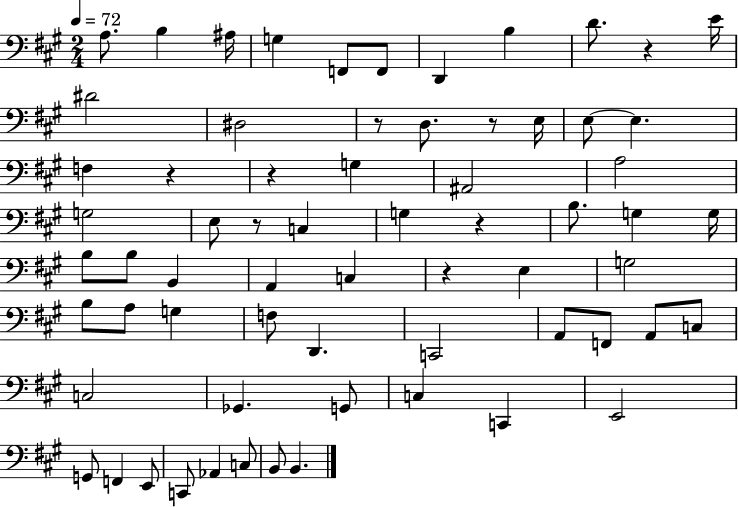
X:1
T:
M:2/4
L:1/8
Q:1/4=72
K:A clef=bass
A,3/2 B,2 ^A,/2 | =G,2 =F,, =F,, | D,,2 B,2 | D3/2 z2 E/2 |
^D4 | ^D,4 | z D,3/2 z E,/2 | E,- E,3 |
=F,2 z2 | z2 =G,2 | ^A,,4 | A,4 |
=G,4 | E, z =C,2 | =G,2 z2 | B,3/2 =G,2 =G,/2 |
B, B, B,,2 | A,,2 =C,2 | z2 E,2 | =G,4 |
B, A, =G,2 | =F, D,,3 | =C,,4 | A,, =F,, A,, =C, |
=C,4 | _G,,3 =G,, | =C,2 =C,,2 | E,,4 |
=G,, =F,,2 E,, | =C,, _A,,2 =C, | B,, B,,3 |]